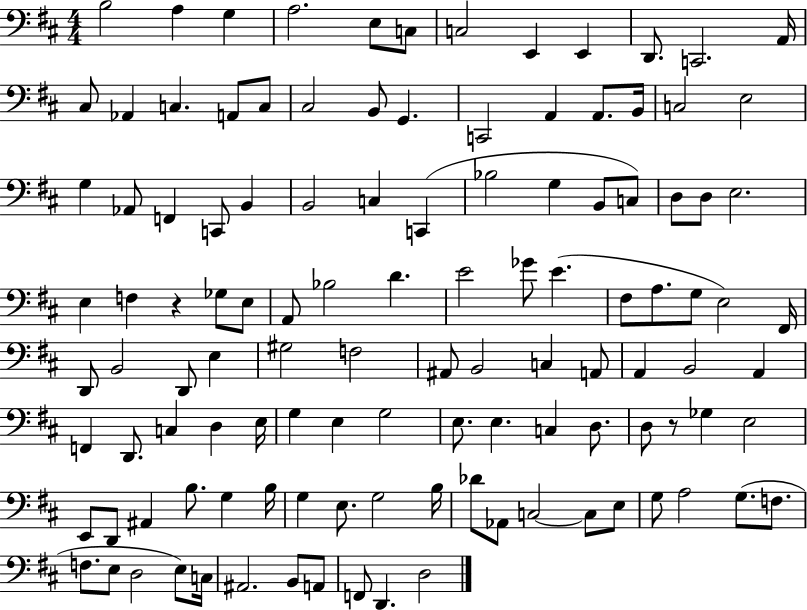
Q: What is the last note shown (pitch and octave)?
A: D3